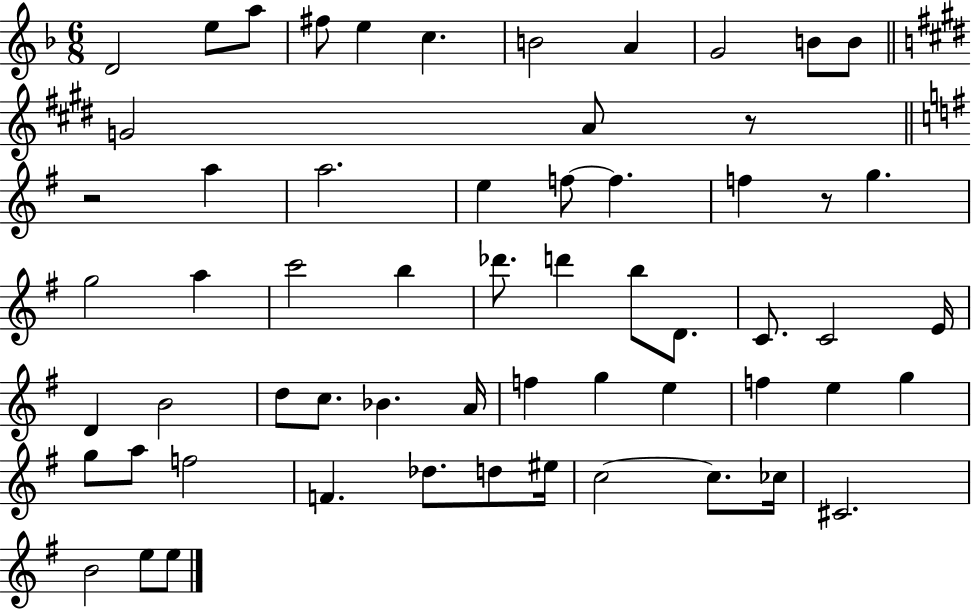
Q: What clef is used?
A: treble